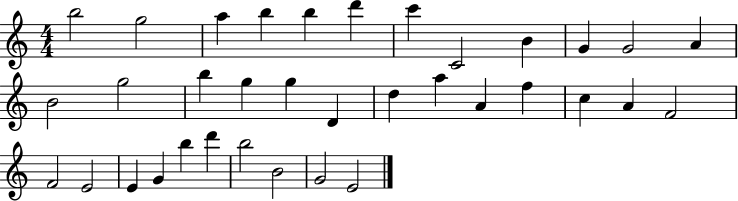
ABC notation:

X:1
T:
M:4/4
L:1/8
K:C
b4 g4 | a2 b2 b2 d'2 | c'2 C4 B2 | G2 G4 A2 |
B4 g4 | b2 g2 g2 D2 | d2 a2 A2 f2 | c2 A2 F4 |
F4 E4 | E2 G2 b2 d'2 | b4 B4 | G4 E4 |]